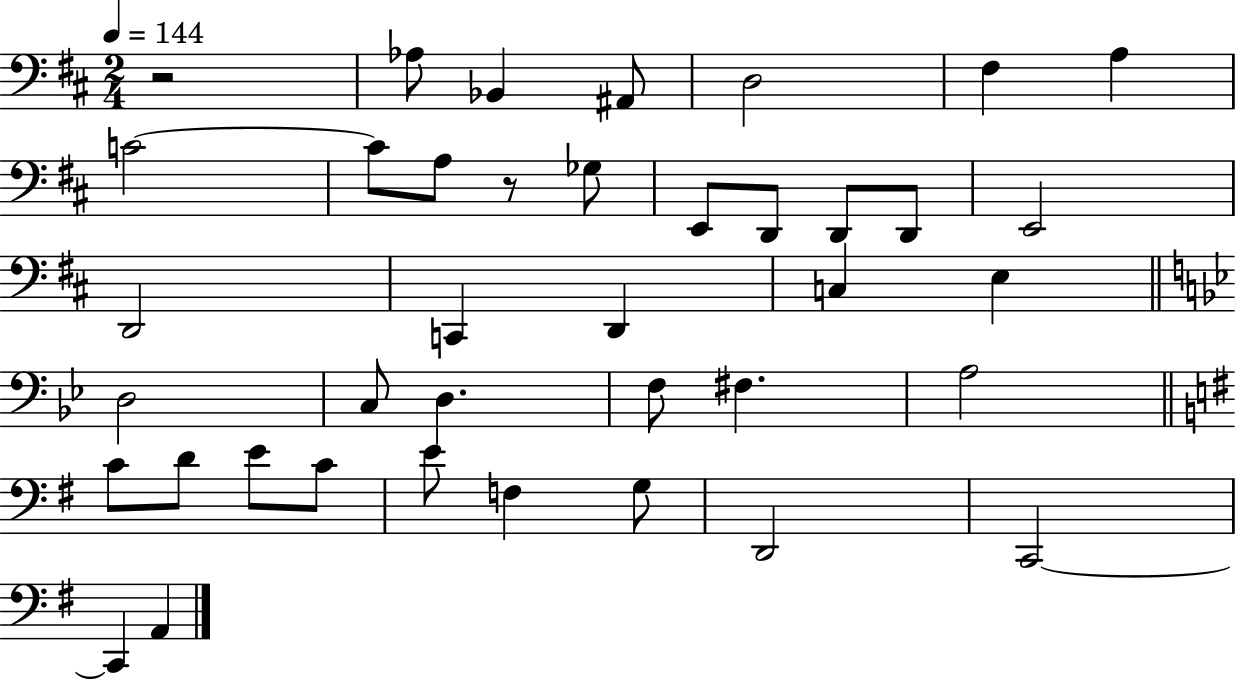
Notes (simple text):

R/h Ab3/e Bb2/q A#2/e D3/h F#3/q A3/q C4/h C4/e A3/e R/e Gb3/e E2/e D2/e D2/e D2/e E2/h D2/h C2/q D2/q C3/q E3/q D3/h C3/e D3/q. F3/e F#3/q. A3/h C4/e D4/e E4/e C4/e E4/e F3/q G3/e D2/h C2/h C2/q A2/q